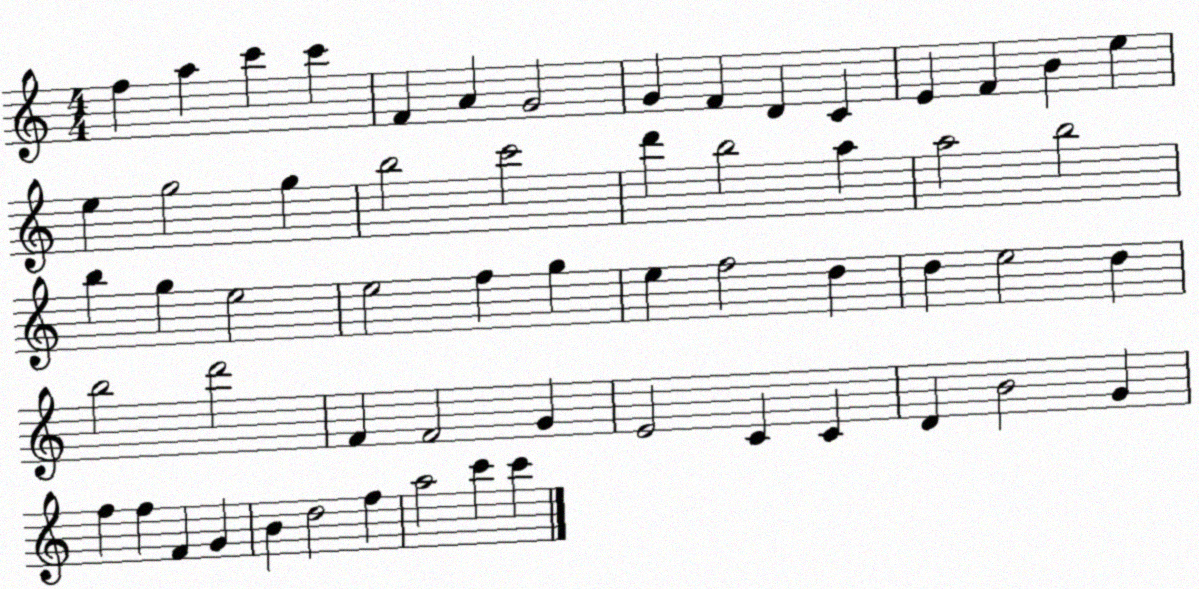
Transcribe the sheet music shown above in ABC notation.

X:1
T:
M:4/4
L:1/8
K:C
f2 a2 c'2 c'2 | F2 A2 G4 | G2 F2 D2 C2 | E2 F2 B2 e2 |
e2 g4 g2 | b4 c'4 | d'2 b4 a2 | a4 b4 |
b2 g2 e4 | e4 f2 g2 | e2 f4 d2 | d2 e4 d2 |
b4 d'4 | F2 F4 G2 | E4 C2 C2 | D2 B4 G2 |
f2 f2 F2 G2 | B2 d4 f2 | a4 c'2 c'2 |]